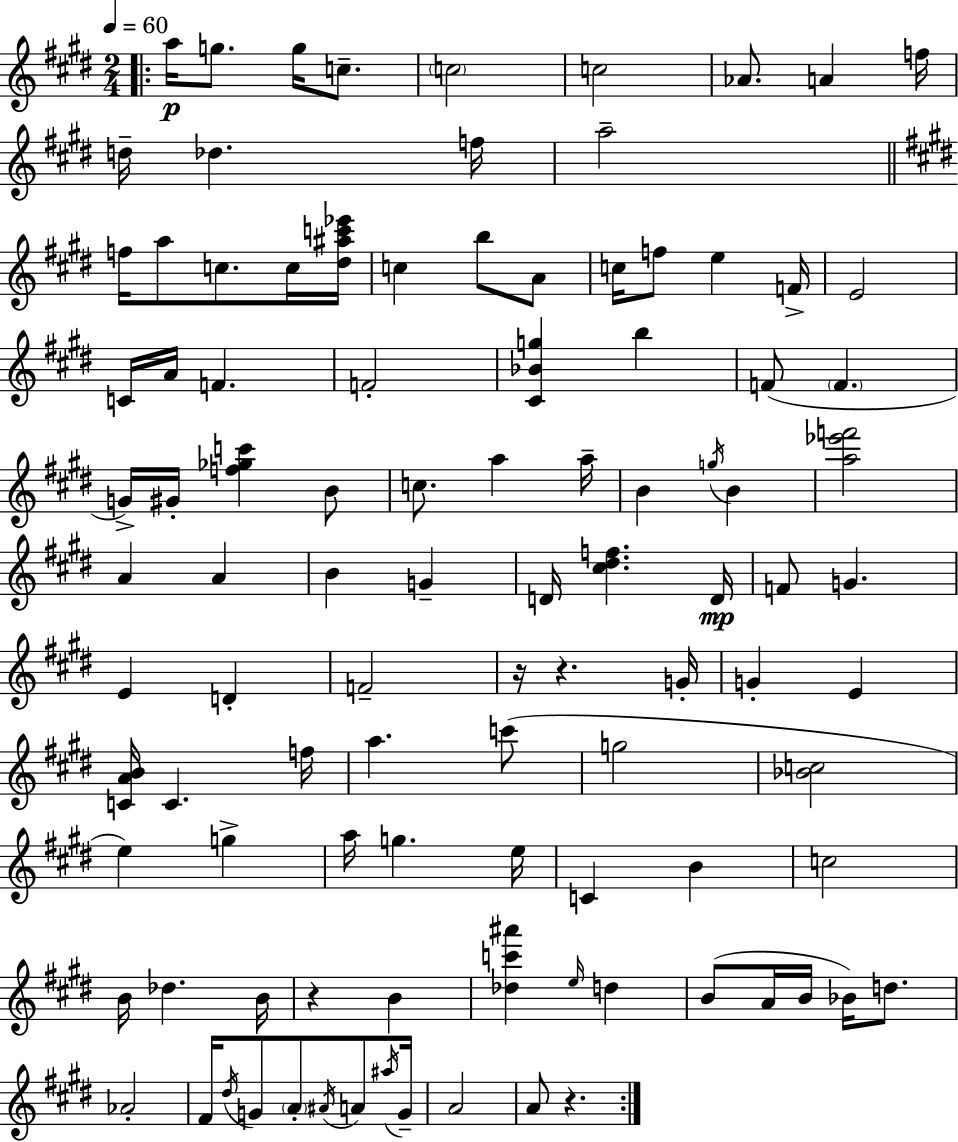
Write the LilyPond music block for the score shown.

{
  \clef treble
  \numericTimeSignature
  \time 2/4
  \key e \major
  \tempo 4 = 60
  \repeat volta 2 { \bar ".|:" a''16\p g''8. g''16 c''8.-- | \parenthesize c''2 | c''2 | aes'8. a'4 f''16 | \break d''16-- des''4. f''16 | a''2-- | \bar "||" \break \key e \major f''16 a''8 c''8. c''16 <dis'' ais'' c''' ees'''>16 | c''4 b''8 a'8 | c''16 f''8 e''4 f'16-> | e'2 | \break c'16 a'16 f'4. | f'2-. | <cis' bes' g''>4 b''4 | f'8( \parenthesize f'4. | \break g'16->) gis'16-. <f'' ges'' c'''>4 b'8 | c''8. a''4 a''16-- | b'4 \acciaccatura { g''16 } b'4 | <a'' ees''' f'''>2 | \break a'4 a'4 | b'4 g'4-- | d'16 <cis'' dis'' f''>4. d'16\mp | f'8 g'4. | \break e'4 d'4-. | f'2-- | r16 r4. g'16-. | g'4-. e'4 | \break <c' a' b'>16 c'4. f''16 | a''4. c'''8( | g''2 | <bes' c''>2 | \break e''4) g''4-> | a''16 g''4. e''16 | c'4 b'4 | c''2 | \break b'16 des''4. b'16 | r4 b'4 | <des'' c''' ais'''>4 \grace { e''16 } d''4 | b'8( a'16 b'16 bes'16) d''8. | \break aes'2-. | fis'16 \acciaccatura { dis''16 } g'8 \parenthesize a'8-. \acciaccatura { ais'16 } a'8 \acciaccatura { ais''16 } g'16-- | a'2 | a'8 r4. | \break }
}